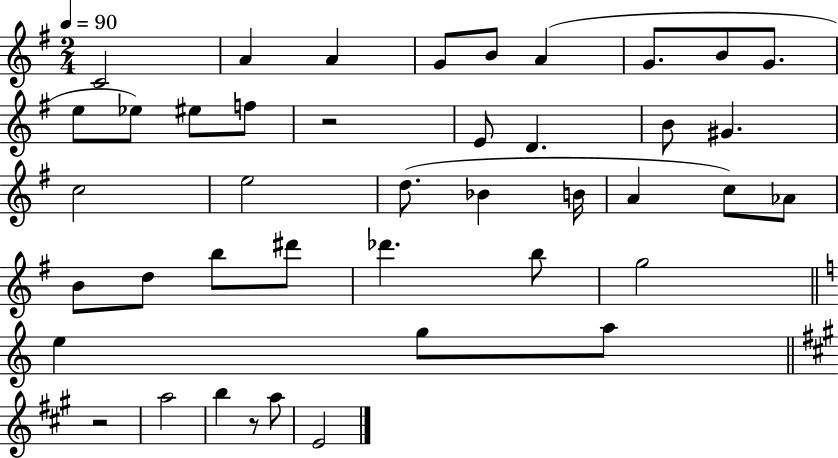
X:1
T:
M:2/4
L:1/8
Q:1/4=90
K:G
C4 | A2 A2 | G B (A2 | G3/2 B G3/2 |
e _e) ^e =f | z4 | E D3 | B ^G3 |
c4 | e4 | (d3/2 _B2 =B/2 | A2 c) _A |
B d b ^d' | _d'3 b | g4 ||
K:Am
e2 g a ||
K:A
z4 | a4 | b2 z a | E4 |]